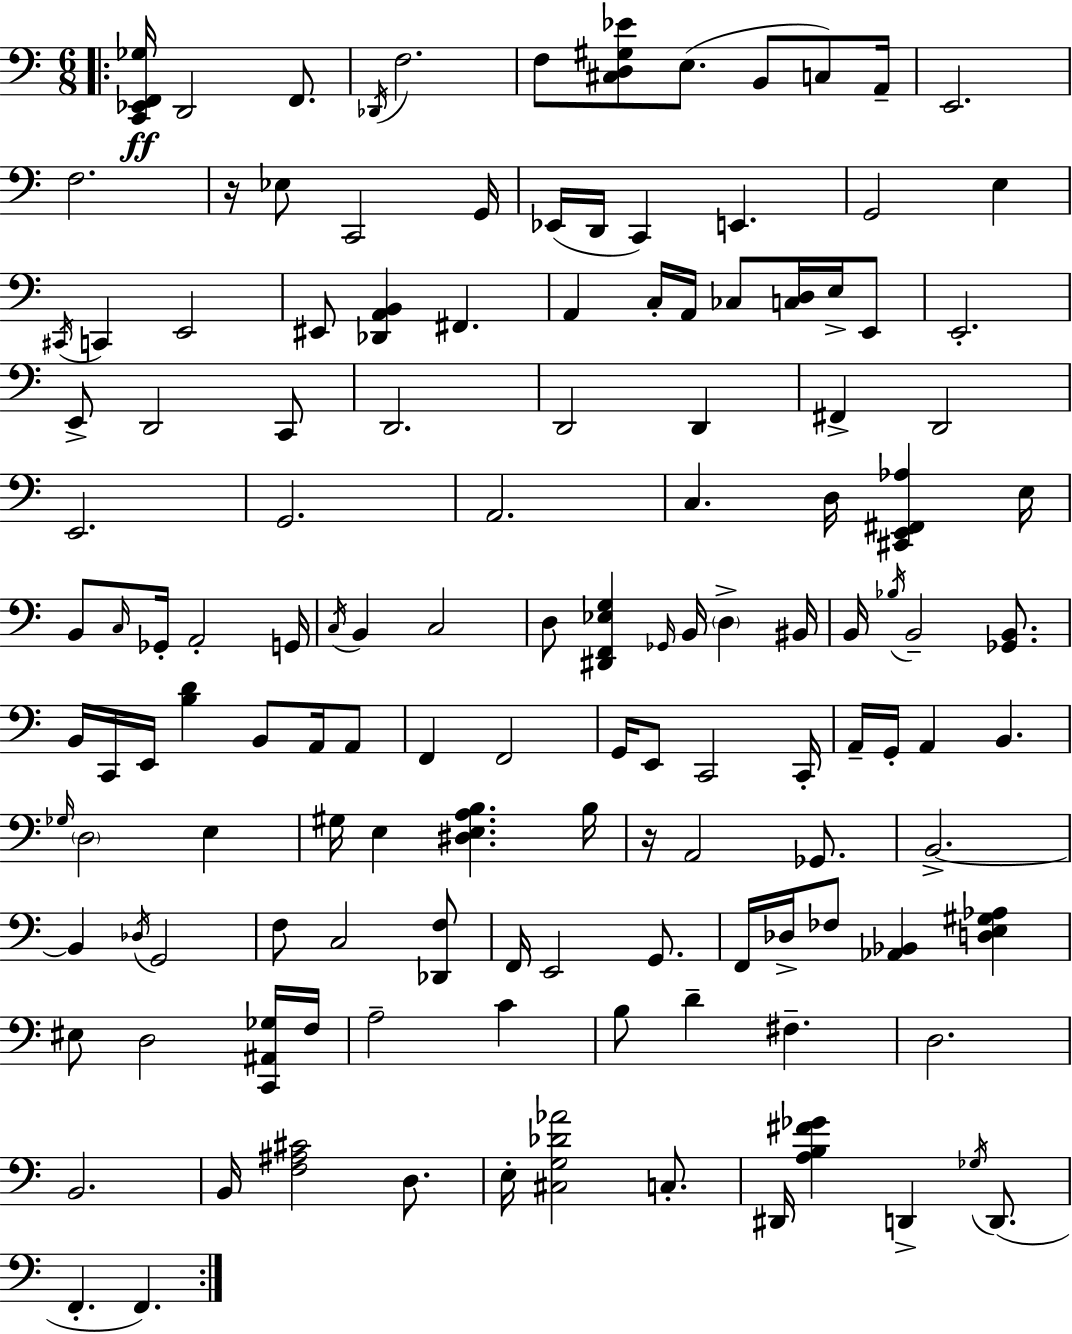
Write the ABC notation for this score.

X:1
T:
M:6/8
L:1/8
K:C clef=bass
|: !ff![C,,_E,,F,,_G,]/2 D,,4 F,,3/2 | {/_D,,/2} F,6 | F, [^C,D,^G,_E] (=E,3/2 B,, =C,) !tenuto!A,,/2 | E,,6 |
F,6 | z/2 _E, C,,4 G,,/2 | (_E,,/2 D,,/2 C,,2) =E,,3 | G,,4 E,2 |
{/^C,,/2} =C,,2 E,,4 | ^E,, [_D,,A,,B,,]2 ^F,,3 | A,,2 .C,/2 A,,/2 _C, [=C,D,]/2 !accent!E,/2 E,, | .E,,6 |
!accent!E,, D,,4 C,, | D,,6 | D,,4 D,,2 | !accent!^F,,2 D,,4 |
E,,6 | G,,6 | A,,6 | C,3 D,/2 [^C,,E,,^F,,_A,]2 E,/2 |
B,, {C,/2} ._G,,/2 .A,,4 =G,,/2 | {/C,/2} B,,2 C,4 | D, [^D,,F,,_E,G,]2 {_G,,/2} B,,/2 !accent!=D,2 ^B,,/2 | B,,/2 {/_B,/2} !tenuto!=B,,4 [_G,,=B,,]3/2 |
B,,/2 C,,/2 E,,/2 [B,D]2 B,, A,,/2 A,, | F,,2 F,,4 | G,,/2 E,, C,,4 .C,,/2 | !tenuto!A,,/2 .G,,/2 A,,2 B,,3 |
{_G,/2} D,4 E,2 | ^G,/2 E,2 [^D,E,A,B,]3 B,/2 | z/2 A,,4 _G,,3/2 | !accent!B,,6- |
B,,2 {/_D,/2} G,,4 | F, C,4 [_D,,F,] | F,,/2 E,,4 G,,3/2 | F,,/2 !accent!_D,/2 _F, [_A,,_B,,]2 [=D,E,^G,_A,]2 |
^E, D,4 [C,,^A,,_G,]/2 F,/2 | !tenuto!A,4 C2 | B, !tenuto!D2 !tenuto!^F,3 | D,6 |
B,,6 | B,,/2 [F,^A,^C]4 D,3/2 | .E,/2 [^C,G,_D_A]4 .=C,3/2 | ^D,,/2 [A,B,^F_G]2 !accent!=D,,2 {/_G,/2} (=D,,3/2 |
.F,,3 F,,3) :|